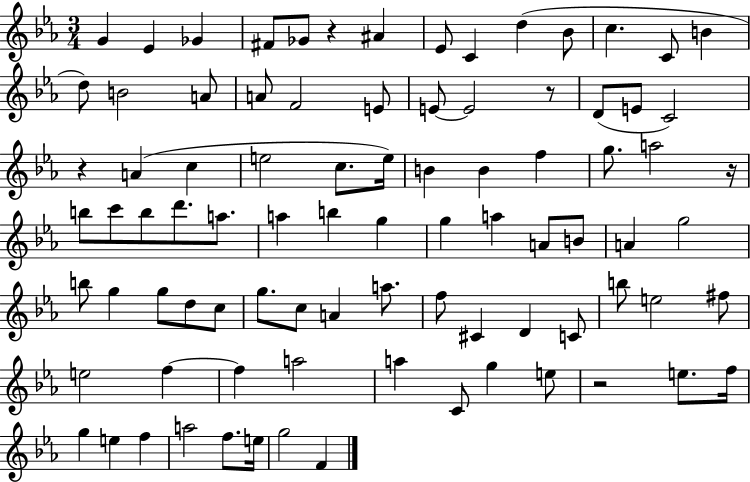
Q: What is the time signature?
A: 3/4